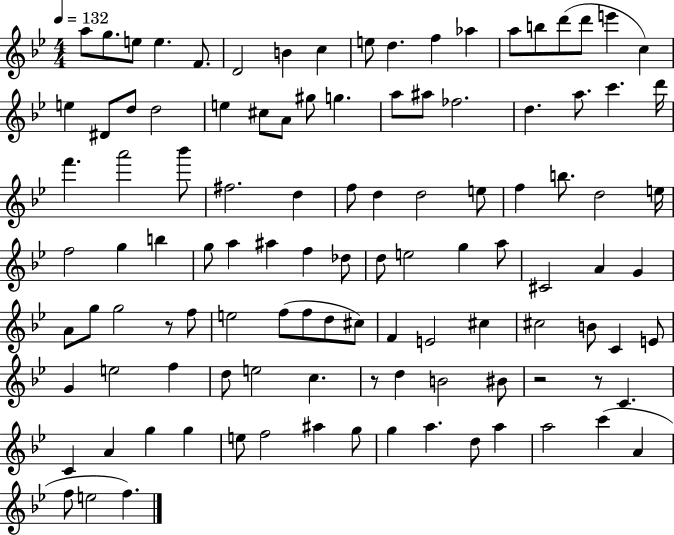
{
  \clef treble
  \numericTimeSignature
  \time 4/4
  \key bes \major
  \tempo 4 = 132
  a''8 g''8. e''8 e''4. f'8. | d'2 b'4 c''4 | e''8 d''4. f''4 aes''4 | a''8 b''8 d'''8( d'''8 e'''4 c''4) | \break e''4 dis'8 d''8 d''2 | e''4 cis''8 a'8 gis''8 g''4. | a''8 ais''8 fes''2. | d''4. a''8. c'''4. d'''16 | \break f'''4. a'''2 bes'''8 | fis''2. d''4 | f''8 d''4 d''2 e''8 | f''4 b''8. d''2 e''16 | \break f''2 g''4 b''4 | g''8 a''4 ais''4 f''4 des''8 | d''8 e''2 g''4 a''8 | cis'2 a'4 g'4 | \break a'8 g''8 g''2 r8 f''8 | e''2 f''8( f''8 d''8 cis''8) | f'4 e'2 cis''4 | cis''2 b'8 c'4 e'8 | \break g'4 e''2 f''4 | d''8 e''2 c''4. | r8 d''4 b'2 bis'8 | r2 r8 c'4. | \break c'4 a'4 g''4 g''4 | e''8 f''2 ais''4 g''8 | g''4 a''4. d''8 a''4 | a''2 c'''4( a'4 | \break f''8 e''2 f''4.) | \bar "|."
}